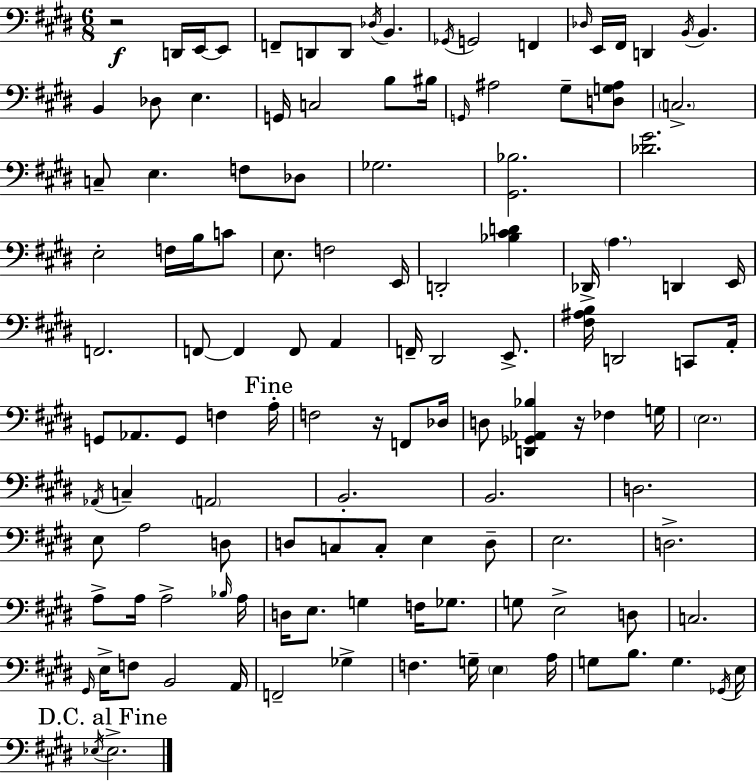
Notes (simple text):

R/h D2/s E2/s E2/e F2/e D2/e D2/e {Db3/s} B2/q. {Gb2/s} G2/h F2/q {Db3/s} E2/s F#2/s D2/q {B2/s} B2/q. B2/q Db3/e E3/q. G2/s C3/h B3/e B#3/s {G2/s} A#3/h G#3/e [D3,G3,A#3]/e C3/h. C3/e E3/q. F3/e Db3/e Gb3/h. [G#2,Bb3]/h. [Db4,G#4]/h. E3/h F3/s B3/s C4/e E3/e. F3/h E2/s D2/h [Bb3,C#4,D4]/q Db2/s A3/q. D2/q E2/s F2/h. F2/e F2/q F2/e A2/q F2/s D#2/h E2/e. [F#3,A#3,B3]/s D2/h C2/e A2/s G2/e Ab2/e. G2/e F3/q A3/s F3/h R/s F2/e Db3/s D3/e [D2,Gb2,Ab2,Bb3]/q R/s Fb3/q G3/s E3/h. {Ab2/s} C3/q A2/h B2/h. B2/h. D3/h. E3/e A3/h D3/e D3/e C3/e C3/e E3/q D3/e E3/h. D3/h. A3/e A3/s A3/h {Bb3/s} A3/s D3/s E3/e. G3/q F3/s Gb3/e. G3/e E3/h D3/e C3/h. {G#2/s} E3/s F3/e B2/h A2/s F2/h Gb3/q F3/q. G3/s E3/q A3/s G3/e B3/e. G3/q. {Gb2/s} E3/s {Eb3/s} Eb3/h.